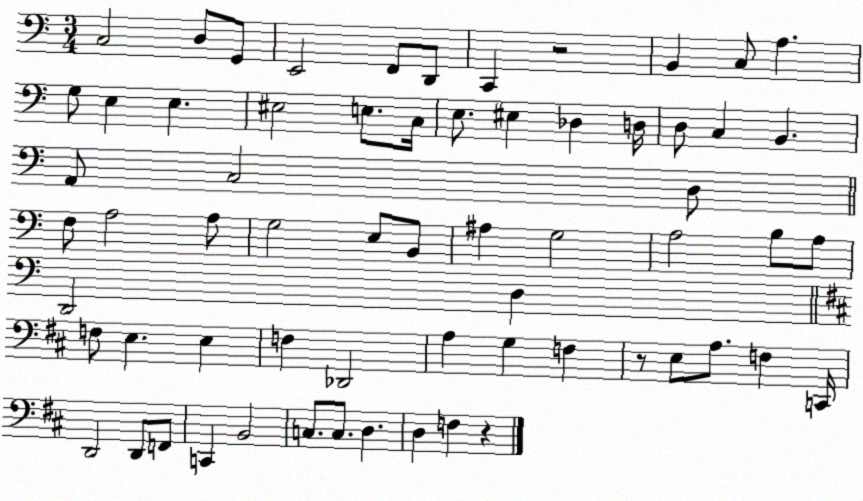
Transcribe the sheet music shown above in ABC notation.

X:1
T:
M:3/4
L:1/8
K:C clef=bass
C,4 D, G,, | E,,4 F,, D,, | C,,2 z4 | B,,2 C, A,3 |
G, E,2 E,3 | ^E,4 =E,3/2 C,/2 | E,3/2 ^E,2 _D,2 =D,/2 | D, C,2 B,,3 |
A,, C,4 D, ||
K:Am clef=bass
F, A,4 A, | G,4 E, B,, | ^A,2 G,4 | A,4 B, A, |
D,,4 D,2 ||
K:D clef=bass
=F, E,3 E,2 | =F,2 _D,,4 | A,2 G,2 =F,2 | z E, A,3/2 =F,2 =C,,/2 |
D,,4 D,, =F,, | =C,,2 B,,4 | =C,3/2 =C,3/2 D,3 | D,2 =F,2 z2 |]